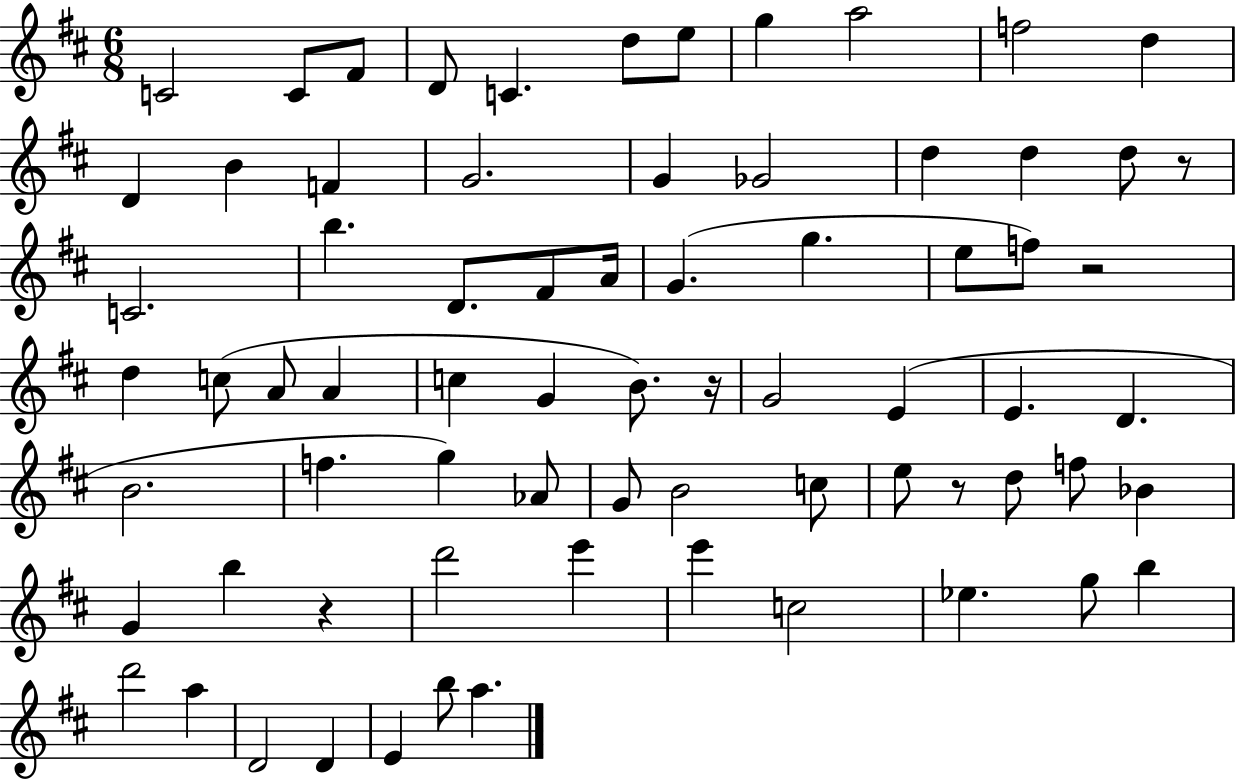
X:1
T:
M:6/8
L:1/8
K:D
=C4 =C F | D =C3 d e | g2 a4 | =f4 d2 |
D2 B2 =F2 | G6 | G2 _G4 | d2 d2 d z |
=C6 | b3 D3/2 F A/2 | (G3 g3 | e =f) z4 |
d2 (=c A A2 | =c2 G2 B3/2) z/2 | G4 (E2 | E3 D3 |
B6 | =f3 g2) _A | G B4 =c | e z d =f _B2 |
G2 b2 z2 | d'4 e'2 | e'2 =c4 | _e3 g b2 |
d'4 a2 | D4 D2 | E2 b a3 |]